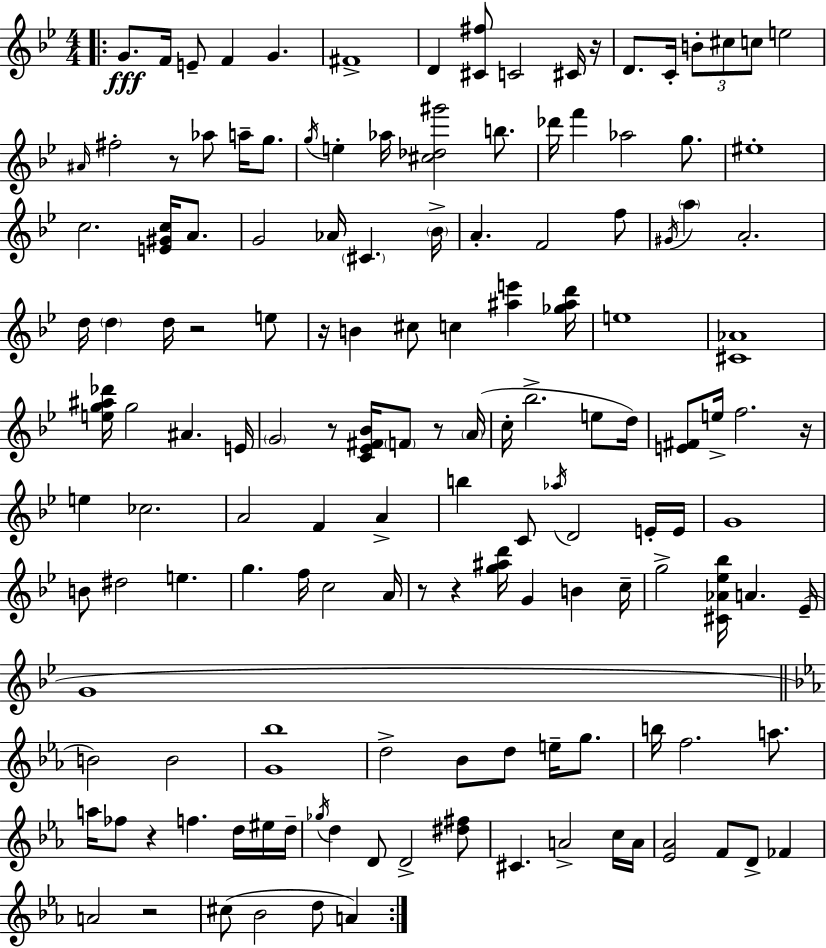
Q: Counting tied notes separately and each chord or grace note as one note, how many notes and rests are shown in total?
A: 144